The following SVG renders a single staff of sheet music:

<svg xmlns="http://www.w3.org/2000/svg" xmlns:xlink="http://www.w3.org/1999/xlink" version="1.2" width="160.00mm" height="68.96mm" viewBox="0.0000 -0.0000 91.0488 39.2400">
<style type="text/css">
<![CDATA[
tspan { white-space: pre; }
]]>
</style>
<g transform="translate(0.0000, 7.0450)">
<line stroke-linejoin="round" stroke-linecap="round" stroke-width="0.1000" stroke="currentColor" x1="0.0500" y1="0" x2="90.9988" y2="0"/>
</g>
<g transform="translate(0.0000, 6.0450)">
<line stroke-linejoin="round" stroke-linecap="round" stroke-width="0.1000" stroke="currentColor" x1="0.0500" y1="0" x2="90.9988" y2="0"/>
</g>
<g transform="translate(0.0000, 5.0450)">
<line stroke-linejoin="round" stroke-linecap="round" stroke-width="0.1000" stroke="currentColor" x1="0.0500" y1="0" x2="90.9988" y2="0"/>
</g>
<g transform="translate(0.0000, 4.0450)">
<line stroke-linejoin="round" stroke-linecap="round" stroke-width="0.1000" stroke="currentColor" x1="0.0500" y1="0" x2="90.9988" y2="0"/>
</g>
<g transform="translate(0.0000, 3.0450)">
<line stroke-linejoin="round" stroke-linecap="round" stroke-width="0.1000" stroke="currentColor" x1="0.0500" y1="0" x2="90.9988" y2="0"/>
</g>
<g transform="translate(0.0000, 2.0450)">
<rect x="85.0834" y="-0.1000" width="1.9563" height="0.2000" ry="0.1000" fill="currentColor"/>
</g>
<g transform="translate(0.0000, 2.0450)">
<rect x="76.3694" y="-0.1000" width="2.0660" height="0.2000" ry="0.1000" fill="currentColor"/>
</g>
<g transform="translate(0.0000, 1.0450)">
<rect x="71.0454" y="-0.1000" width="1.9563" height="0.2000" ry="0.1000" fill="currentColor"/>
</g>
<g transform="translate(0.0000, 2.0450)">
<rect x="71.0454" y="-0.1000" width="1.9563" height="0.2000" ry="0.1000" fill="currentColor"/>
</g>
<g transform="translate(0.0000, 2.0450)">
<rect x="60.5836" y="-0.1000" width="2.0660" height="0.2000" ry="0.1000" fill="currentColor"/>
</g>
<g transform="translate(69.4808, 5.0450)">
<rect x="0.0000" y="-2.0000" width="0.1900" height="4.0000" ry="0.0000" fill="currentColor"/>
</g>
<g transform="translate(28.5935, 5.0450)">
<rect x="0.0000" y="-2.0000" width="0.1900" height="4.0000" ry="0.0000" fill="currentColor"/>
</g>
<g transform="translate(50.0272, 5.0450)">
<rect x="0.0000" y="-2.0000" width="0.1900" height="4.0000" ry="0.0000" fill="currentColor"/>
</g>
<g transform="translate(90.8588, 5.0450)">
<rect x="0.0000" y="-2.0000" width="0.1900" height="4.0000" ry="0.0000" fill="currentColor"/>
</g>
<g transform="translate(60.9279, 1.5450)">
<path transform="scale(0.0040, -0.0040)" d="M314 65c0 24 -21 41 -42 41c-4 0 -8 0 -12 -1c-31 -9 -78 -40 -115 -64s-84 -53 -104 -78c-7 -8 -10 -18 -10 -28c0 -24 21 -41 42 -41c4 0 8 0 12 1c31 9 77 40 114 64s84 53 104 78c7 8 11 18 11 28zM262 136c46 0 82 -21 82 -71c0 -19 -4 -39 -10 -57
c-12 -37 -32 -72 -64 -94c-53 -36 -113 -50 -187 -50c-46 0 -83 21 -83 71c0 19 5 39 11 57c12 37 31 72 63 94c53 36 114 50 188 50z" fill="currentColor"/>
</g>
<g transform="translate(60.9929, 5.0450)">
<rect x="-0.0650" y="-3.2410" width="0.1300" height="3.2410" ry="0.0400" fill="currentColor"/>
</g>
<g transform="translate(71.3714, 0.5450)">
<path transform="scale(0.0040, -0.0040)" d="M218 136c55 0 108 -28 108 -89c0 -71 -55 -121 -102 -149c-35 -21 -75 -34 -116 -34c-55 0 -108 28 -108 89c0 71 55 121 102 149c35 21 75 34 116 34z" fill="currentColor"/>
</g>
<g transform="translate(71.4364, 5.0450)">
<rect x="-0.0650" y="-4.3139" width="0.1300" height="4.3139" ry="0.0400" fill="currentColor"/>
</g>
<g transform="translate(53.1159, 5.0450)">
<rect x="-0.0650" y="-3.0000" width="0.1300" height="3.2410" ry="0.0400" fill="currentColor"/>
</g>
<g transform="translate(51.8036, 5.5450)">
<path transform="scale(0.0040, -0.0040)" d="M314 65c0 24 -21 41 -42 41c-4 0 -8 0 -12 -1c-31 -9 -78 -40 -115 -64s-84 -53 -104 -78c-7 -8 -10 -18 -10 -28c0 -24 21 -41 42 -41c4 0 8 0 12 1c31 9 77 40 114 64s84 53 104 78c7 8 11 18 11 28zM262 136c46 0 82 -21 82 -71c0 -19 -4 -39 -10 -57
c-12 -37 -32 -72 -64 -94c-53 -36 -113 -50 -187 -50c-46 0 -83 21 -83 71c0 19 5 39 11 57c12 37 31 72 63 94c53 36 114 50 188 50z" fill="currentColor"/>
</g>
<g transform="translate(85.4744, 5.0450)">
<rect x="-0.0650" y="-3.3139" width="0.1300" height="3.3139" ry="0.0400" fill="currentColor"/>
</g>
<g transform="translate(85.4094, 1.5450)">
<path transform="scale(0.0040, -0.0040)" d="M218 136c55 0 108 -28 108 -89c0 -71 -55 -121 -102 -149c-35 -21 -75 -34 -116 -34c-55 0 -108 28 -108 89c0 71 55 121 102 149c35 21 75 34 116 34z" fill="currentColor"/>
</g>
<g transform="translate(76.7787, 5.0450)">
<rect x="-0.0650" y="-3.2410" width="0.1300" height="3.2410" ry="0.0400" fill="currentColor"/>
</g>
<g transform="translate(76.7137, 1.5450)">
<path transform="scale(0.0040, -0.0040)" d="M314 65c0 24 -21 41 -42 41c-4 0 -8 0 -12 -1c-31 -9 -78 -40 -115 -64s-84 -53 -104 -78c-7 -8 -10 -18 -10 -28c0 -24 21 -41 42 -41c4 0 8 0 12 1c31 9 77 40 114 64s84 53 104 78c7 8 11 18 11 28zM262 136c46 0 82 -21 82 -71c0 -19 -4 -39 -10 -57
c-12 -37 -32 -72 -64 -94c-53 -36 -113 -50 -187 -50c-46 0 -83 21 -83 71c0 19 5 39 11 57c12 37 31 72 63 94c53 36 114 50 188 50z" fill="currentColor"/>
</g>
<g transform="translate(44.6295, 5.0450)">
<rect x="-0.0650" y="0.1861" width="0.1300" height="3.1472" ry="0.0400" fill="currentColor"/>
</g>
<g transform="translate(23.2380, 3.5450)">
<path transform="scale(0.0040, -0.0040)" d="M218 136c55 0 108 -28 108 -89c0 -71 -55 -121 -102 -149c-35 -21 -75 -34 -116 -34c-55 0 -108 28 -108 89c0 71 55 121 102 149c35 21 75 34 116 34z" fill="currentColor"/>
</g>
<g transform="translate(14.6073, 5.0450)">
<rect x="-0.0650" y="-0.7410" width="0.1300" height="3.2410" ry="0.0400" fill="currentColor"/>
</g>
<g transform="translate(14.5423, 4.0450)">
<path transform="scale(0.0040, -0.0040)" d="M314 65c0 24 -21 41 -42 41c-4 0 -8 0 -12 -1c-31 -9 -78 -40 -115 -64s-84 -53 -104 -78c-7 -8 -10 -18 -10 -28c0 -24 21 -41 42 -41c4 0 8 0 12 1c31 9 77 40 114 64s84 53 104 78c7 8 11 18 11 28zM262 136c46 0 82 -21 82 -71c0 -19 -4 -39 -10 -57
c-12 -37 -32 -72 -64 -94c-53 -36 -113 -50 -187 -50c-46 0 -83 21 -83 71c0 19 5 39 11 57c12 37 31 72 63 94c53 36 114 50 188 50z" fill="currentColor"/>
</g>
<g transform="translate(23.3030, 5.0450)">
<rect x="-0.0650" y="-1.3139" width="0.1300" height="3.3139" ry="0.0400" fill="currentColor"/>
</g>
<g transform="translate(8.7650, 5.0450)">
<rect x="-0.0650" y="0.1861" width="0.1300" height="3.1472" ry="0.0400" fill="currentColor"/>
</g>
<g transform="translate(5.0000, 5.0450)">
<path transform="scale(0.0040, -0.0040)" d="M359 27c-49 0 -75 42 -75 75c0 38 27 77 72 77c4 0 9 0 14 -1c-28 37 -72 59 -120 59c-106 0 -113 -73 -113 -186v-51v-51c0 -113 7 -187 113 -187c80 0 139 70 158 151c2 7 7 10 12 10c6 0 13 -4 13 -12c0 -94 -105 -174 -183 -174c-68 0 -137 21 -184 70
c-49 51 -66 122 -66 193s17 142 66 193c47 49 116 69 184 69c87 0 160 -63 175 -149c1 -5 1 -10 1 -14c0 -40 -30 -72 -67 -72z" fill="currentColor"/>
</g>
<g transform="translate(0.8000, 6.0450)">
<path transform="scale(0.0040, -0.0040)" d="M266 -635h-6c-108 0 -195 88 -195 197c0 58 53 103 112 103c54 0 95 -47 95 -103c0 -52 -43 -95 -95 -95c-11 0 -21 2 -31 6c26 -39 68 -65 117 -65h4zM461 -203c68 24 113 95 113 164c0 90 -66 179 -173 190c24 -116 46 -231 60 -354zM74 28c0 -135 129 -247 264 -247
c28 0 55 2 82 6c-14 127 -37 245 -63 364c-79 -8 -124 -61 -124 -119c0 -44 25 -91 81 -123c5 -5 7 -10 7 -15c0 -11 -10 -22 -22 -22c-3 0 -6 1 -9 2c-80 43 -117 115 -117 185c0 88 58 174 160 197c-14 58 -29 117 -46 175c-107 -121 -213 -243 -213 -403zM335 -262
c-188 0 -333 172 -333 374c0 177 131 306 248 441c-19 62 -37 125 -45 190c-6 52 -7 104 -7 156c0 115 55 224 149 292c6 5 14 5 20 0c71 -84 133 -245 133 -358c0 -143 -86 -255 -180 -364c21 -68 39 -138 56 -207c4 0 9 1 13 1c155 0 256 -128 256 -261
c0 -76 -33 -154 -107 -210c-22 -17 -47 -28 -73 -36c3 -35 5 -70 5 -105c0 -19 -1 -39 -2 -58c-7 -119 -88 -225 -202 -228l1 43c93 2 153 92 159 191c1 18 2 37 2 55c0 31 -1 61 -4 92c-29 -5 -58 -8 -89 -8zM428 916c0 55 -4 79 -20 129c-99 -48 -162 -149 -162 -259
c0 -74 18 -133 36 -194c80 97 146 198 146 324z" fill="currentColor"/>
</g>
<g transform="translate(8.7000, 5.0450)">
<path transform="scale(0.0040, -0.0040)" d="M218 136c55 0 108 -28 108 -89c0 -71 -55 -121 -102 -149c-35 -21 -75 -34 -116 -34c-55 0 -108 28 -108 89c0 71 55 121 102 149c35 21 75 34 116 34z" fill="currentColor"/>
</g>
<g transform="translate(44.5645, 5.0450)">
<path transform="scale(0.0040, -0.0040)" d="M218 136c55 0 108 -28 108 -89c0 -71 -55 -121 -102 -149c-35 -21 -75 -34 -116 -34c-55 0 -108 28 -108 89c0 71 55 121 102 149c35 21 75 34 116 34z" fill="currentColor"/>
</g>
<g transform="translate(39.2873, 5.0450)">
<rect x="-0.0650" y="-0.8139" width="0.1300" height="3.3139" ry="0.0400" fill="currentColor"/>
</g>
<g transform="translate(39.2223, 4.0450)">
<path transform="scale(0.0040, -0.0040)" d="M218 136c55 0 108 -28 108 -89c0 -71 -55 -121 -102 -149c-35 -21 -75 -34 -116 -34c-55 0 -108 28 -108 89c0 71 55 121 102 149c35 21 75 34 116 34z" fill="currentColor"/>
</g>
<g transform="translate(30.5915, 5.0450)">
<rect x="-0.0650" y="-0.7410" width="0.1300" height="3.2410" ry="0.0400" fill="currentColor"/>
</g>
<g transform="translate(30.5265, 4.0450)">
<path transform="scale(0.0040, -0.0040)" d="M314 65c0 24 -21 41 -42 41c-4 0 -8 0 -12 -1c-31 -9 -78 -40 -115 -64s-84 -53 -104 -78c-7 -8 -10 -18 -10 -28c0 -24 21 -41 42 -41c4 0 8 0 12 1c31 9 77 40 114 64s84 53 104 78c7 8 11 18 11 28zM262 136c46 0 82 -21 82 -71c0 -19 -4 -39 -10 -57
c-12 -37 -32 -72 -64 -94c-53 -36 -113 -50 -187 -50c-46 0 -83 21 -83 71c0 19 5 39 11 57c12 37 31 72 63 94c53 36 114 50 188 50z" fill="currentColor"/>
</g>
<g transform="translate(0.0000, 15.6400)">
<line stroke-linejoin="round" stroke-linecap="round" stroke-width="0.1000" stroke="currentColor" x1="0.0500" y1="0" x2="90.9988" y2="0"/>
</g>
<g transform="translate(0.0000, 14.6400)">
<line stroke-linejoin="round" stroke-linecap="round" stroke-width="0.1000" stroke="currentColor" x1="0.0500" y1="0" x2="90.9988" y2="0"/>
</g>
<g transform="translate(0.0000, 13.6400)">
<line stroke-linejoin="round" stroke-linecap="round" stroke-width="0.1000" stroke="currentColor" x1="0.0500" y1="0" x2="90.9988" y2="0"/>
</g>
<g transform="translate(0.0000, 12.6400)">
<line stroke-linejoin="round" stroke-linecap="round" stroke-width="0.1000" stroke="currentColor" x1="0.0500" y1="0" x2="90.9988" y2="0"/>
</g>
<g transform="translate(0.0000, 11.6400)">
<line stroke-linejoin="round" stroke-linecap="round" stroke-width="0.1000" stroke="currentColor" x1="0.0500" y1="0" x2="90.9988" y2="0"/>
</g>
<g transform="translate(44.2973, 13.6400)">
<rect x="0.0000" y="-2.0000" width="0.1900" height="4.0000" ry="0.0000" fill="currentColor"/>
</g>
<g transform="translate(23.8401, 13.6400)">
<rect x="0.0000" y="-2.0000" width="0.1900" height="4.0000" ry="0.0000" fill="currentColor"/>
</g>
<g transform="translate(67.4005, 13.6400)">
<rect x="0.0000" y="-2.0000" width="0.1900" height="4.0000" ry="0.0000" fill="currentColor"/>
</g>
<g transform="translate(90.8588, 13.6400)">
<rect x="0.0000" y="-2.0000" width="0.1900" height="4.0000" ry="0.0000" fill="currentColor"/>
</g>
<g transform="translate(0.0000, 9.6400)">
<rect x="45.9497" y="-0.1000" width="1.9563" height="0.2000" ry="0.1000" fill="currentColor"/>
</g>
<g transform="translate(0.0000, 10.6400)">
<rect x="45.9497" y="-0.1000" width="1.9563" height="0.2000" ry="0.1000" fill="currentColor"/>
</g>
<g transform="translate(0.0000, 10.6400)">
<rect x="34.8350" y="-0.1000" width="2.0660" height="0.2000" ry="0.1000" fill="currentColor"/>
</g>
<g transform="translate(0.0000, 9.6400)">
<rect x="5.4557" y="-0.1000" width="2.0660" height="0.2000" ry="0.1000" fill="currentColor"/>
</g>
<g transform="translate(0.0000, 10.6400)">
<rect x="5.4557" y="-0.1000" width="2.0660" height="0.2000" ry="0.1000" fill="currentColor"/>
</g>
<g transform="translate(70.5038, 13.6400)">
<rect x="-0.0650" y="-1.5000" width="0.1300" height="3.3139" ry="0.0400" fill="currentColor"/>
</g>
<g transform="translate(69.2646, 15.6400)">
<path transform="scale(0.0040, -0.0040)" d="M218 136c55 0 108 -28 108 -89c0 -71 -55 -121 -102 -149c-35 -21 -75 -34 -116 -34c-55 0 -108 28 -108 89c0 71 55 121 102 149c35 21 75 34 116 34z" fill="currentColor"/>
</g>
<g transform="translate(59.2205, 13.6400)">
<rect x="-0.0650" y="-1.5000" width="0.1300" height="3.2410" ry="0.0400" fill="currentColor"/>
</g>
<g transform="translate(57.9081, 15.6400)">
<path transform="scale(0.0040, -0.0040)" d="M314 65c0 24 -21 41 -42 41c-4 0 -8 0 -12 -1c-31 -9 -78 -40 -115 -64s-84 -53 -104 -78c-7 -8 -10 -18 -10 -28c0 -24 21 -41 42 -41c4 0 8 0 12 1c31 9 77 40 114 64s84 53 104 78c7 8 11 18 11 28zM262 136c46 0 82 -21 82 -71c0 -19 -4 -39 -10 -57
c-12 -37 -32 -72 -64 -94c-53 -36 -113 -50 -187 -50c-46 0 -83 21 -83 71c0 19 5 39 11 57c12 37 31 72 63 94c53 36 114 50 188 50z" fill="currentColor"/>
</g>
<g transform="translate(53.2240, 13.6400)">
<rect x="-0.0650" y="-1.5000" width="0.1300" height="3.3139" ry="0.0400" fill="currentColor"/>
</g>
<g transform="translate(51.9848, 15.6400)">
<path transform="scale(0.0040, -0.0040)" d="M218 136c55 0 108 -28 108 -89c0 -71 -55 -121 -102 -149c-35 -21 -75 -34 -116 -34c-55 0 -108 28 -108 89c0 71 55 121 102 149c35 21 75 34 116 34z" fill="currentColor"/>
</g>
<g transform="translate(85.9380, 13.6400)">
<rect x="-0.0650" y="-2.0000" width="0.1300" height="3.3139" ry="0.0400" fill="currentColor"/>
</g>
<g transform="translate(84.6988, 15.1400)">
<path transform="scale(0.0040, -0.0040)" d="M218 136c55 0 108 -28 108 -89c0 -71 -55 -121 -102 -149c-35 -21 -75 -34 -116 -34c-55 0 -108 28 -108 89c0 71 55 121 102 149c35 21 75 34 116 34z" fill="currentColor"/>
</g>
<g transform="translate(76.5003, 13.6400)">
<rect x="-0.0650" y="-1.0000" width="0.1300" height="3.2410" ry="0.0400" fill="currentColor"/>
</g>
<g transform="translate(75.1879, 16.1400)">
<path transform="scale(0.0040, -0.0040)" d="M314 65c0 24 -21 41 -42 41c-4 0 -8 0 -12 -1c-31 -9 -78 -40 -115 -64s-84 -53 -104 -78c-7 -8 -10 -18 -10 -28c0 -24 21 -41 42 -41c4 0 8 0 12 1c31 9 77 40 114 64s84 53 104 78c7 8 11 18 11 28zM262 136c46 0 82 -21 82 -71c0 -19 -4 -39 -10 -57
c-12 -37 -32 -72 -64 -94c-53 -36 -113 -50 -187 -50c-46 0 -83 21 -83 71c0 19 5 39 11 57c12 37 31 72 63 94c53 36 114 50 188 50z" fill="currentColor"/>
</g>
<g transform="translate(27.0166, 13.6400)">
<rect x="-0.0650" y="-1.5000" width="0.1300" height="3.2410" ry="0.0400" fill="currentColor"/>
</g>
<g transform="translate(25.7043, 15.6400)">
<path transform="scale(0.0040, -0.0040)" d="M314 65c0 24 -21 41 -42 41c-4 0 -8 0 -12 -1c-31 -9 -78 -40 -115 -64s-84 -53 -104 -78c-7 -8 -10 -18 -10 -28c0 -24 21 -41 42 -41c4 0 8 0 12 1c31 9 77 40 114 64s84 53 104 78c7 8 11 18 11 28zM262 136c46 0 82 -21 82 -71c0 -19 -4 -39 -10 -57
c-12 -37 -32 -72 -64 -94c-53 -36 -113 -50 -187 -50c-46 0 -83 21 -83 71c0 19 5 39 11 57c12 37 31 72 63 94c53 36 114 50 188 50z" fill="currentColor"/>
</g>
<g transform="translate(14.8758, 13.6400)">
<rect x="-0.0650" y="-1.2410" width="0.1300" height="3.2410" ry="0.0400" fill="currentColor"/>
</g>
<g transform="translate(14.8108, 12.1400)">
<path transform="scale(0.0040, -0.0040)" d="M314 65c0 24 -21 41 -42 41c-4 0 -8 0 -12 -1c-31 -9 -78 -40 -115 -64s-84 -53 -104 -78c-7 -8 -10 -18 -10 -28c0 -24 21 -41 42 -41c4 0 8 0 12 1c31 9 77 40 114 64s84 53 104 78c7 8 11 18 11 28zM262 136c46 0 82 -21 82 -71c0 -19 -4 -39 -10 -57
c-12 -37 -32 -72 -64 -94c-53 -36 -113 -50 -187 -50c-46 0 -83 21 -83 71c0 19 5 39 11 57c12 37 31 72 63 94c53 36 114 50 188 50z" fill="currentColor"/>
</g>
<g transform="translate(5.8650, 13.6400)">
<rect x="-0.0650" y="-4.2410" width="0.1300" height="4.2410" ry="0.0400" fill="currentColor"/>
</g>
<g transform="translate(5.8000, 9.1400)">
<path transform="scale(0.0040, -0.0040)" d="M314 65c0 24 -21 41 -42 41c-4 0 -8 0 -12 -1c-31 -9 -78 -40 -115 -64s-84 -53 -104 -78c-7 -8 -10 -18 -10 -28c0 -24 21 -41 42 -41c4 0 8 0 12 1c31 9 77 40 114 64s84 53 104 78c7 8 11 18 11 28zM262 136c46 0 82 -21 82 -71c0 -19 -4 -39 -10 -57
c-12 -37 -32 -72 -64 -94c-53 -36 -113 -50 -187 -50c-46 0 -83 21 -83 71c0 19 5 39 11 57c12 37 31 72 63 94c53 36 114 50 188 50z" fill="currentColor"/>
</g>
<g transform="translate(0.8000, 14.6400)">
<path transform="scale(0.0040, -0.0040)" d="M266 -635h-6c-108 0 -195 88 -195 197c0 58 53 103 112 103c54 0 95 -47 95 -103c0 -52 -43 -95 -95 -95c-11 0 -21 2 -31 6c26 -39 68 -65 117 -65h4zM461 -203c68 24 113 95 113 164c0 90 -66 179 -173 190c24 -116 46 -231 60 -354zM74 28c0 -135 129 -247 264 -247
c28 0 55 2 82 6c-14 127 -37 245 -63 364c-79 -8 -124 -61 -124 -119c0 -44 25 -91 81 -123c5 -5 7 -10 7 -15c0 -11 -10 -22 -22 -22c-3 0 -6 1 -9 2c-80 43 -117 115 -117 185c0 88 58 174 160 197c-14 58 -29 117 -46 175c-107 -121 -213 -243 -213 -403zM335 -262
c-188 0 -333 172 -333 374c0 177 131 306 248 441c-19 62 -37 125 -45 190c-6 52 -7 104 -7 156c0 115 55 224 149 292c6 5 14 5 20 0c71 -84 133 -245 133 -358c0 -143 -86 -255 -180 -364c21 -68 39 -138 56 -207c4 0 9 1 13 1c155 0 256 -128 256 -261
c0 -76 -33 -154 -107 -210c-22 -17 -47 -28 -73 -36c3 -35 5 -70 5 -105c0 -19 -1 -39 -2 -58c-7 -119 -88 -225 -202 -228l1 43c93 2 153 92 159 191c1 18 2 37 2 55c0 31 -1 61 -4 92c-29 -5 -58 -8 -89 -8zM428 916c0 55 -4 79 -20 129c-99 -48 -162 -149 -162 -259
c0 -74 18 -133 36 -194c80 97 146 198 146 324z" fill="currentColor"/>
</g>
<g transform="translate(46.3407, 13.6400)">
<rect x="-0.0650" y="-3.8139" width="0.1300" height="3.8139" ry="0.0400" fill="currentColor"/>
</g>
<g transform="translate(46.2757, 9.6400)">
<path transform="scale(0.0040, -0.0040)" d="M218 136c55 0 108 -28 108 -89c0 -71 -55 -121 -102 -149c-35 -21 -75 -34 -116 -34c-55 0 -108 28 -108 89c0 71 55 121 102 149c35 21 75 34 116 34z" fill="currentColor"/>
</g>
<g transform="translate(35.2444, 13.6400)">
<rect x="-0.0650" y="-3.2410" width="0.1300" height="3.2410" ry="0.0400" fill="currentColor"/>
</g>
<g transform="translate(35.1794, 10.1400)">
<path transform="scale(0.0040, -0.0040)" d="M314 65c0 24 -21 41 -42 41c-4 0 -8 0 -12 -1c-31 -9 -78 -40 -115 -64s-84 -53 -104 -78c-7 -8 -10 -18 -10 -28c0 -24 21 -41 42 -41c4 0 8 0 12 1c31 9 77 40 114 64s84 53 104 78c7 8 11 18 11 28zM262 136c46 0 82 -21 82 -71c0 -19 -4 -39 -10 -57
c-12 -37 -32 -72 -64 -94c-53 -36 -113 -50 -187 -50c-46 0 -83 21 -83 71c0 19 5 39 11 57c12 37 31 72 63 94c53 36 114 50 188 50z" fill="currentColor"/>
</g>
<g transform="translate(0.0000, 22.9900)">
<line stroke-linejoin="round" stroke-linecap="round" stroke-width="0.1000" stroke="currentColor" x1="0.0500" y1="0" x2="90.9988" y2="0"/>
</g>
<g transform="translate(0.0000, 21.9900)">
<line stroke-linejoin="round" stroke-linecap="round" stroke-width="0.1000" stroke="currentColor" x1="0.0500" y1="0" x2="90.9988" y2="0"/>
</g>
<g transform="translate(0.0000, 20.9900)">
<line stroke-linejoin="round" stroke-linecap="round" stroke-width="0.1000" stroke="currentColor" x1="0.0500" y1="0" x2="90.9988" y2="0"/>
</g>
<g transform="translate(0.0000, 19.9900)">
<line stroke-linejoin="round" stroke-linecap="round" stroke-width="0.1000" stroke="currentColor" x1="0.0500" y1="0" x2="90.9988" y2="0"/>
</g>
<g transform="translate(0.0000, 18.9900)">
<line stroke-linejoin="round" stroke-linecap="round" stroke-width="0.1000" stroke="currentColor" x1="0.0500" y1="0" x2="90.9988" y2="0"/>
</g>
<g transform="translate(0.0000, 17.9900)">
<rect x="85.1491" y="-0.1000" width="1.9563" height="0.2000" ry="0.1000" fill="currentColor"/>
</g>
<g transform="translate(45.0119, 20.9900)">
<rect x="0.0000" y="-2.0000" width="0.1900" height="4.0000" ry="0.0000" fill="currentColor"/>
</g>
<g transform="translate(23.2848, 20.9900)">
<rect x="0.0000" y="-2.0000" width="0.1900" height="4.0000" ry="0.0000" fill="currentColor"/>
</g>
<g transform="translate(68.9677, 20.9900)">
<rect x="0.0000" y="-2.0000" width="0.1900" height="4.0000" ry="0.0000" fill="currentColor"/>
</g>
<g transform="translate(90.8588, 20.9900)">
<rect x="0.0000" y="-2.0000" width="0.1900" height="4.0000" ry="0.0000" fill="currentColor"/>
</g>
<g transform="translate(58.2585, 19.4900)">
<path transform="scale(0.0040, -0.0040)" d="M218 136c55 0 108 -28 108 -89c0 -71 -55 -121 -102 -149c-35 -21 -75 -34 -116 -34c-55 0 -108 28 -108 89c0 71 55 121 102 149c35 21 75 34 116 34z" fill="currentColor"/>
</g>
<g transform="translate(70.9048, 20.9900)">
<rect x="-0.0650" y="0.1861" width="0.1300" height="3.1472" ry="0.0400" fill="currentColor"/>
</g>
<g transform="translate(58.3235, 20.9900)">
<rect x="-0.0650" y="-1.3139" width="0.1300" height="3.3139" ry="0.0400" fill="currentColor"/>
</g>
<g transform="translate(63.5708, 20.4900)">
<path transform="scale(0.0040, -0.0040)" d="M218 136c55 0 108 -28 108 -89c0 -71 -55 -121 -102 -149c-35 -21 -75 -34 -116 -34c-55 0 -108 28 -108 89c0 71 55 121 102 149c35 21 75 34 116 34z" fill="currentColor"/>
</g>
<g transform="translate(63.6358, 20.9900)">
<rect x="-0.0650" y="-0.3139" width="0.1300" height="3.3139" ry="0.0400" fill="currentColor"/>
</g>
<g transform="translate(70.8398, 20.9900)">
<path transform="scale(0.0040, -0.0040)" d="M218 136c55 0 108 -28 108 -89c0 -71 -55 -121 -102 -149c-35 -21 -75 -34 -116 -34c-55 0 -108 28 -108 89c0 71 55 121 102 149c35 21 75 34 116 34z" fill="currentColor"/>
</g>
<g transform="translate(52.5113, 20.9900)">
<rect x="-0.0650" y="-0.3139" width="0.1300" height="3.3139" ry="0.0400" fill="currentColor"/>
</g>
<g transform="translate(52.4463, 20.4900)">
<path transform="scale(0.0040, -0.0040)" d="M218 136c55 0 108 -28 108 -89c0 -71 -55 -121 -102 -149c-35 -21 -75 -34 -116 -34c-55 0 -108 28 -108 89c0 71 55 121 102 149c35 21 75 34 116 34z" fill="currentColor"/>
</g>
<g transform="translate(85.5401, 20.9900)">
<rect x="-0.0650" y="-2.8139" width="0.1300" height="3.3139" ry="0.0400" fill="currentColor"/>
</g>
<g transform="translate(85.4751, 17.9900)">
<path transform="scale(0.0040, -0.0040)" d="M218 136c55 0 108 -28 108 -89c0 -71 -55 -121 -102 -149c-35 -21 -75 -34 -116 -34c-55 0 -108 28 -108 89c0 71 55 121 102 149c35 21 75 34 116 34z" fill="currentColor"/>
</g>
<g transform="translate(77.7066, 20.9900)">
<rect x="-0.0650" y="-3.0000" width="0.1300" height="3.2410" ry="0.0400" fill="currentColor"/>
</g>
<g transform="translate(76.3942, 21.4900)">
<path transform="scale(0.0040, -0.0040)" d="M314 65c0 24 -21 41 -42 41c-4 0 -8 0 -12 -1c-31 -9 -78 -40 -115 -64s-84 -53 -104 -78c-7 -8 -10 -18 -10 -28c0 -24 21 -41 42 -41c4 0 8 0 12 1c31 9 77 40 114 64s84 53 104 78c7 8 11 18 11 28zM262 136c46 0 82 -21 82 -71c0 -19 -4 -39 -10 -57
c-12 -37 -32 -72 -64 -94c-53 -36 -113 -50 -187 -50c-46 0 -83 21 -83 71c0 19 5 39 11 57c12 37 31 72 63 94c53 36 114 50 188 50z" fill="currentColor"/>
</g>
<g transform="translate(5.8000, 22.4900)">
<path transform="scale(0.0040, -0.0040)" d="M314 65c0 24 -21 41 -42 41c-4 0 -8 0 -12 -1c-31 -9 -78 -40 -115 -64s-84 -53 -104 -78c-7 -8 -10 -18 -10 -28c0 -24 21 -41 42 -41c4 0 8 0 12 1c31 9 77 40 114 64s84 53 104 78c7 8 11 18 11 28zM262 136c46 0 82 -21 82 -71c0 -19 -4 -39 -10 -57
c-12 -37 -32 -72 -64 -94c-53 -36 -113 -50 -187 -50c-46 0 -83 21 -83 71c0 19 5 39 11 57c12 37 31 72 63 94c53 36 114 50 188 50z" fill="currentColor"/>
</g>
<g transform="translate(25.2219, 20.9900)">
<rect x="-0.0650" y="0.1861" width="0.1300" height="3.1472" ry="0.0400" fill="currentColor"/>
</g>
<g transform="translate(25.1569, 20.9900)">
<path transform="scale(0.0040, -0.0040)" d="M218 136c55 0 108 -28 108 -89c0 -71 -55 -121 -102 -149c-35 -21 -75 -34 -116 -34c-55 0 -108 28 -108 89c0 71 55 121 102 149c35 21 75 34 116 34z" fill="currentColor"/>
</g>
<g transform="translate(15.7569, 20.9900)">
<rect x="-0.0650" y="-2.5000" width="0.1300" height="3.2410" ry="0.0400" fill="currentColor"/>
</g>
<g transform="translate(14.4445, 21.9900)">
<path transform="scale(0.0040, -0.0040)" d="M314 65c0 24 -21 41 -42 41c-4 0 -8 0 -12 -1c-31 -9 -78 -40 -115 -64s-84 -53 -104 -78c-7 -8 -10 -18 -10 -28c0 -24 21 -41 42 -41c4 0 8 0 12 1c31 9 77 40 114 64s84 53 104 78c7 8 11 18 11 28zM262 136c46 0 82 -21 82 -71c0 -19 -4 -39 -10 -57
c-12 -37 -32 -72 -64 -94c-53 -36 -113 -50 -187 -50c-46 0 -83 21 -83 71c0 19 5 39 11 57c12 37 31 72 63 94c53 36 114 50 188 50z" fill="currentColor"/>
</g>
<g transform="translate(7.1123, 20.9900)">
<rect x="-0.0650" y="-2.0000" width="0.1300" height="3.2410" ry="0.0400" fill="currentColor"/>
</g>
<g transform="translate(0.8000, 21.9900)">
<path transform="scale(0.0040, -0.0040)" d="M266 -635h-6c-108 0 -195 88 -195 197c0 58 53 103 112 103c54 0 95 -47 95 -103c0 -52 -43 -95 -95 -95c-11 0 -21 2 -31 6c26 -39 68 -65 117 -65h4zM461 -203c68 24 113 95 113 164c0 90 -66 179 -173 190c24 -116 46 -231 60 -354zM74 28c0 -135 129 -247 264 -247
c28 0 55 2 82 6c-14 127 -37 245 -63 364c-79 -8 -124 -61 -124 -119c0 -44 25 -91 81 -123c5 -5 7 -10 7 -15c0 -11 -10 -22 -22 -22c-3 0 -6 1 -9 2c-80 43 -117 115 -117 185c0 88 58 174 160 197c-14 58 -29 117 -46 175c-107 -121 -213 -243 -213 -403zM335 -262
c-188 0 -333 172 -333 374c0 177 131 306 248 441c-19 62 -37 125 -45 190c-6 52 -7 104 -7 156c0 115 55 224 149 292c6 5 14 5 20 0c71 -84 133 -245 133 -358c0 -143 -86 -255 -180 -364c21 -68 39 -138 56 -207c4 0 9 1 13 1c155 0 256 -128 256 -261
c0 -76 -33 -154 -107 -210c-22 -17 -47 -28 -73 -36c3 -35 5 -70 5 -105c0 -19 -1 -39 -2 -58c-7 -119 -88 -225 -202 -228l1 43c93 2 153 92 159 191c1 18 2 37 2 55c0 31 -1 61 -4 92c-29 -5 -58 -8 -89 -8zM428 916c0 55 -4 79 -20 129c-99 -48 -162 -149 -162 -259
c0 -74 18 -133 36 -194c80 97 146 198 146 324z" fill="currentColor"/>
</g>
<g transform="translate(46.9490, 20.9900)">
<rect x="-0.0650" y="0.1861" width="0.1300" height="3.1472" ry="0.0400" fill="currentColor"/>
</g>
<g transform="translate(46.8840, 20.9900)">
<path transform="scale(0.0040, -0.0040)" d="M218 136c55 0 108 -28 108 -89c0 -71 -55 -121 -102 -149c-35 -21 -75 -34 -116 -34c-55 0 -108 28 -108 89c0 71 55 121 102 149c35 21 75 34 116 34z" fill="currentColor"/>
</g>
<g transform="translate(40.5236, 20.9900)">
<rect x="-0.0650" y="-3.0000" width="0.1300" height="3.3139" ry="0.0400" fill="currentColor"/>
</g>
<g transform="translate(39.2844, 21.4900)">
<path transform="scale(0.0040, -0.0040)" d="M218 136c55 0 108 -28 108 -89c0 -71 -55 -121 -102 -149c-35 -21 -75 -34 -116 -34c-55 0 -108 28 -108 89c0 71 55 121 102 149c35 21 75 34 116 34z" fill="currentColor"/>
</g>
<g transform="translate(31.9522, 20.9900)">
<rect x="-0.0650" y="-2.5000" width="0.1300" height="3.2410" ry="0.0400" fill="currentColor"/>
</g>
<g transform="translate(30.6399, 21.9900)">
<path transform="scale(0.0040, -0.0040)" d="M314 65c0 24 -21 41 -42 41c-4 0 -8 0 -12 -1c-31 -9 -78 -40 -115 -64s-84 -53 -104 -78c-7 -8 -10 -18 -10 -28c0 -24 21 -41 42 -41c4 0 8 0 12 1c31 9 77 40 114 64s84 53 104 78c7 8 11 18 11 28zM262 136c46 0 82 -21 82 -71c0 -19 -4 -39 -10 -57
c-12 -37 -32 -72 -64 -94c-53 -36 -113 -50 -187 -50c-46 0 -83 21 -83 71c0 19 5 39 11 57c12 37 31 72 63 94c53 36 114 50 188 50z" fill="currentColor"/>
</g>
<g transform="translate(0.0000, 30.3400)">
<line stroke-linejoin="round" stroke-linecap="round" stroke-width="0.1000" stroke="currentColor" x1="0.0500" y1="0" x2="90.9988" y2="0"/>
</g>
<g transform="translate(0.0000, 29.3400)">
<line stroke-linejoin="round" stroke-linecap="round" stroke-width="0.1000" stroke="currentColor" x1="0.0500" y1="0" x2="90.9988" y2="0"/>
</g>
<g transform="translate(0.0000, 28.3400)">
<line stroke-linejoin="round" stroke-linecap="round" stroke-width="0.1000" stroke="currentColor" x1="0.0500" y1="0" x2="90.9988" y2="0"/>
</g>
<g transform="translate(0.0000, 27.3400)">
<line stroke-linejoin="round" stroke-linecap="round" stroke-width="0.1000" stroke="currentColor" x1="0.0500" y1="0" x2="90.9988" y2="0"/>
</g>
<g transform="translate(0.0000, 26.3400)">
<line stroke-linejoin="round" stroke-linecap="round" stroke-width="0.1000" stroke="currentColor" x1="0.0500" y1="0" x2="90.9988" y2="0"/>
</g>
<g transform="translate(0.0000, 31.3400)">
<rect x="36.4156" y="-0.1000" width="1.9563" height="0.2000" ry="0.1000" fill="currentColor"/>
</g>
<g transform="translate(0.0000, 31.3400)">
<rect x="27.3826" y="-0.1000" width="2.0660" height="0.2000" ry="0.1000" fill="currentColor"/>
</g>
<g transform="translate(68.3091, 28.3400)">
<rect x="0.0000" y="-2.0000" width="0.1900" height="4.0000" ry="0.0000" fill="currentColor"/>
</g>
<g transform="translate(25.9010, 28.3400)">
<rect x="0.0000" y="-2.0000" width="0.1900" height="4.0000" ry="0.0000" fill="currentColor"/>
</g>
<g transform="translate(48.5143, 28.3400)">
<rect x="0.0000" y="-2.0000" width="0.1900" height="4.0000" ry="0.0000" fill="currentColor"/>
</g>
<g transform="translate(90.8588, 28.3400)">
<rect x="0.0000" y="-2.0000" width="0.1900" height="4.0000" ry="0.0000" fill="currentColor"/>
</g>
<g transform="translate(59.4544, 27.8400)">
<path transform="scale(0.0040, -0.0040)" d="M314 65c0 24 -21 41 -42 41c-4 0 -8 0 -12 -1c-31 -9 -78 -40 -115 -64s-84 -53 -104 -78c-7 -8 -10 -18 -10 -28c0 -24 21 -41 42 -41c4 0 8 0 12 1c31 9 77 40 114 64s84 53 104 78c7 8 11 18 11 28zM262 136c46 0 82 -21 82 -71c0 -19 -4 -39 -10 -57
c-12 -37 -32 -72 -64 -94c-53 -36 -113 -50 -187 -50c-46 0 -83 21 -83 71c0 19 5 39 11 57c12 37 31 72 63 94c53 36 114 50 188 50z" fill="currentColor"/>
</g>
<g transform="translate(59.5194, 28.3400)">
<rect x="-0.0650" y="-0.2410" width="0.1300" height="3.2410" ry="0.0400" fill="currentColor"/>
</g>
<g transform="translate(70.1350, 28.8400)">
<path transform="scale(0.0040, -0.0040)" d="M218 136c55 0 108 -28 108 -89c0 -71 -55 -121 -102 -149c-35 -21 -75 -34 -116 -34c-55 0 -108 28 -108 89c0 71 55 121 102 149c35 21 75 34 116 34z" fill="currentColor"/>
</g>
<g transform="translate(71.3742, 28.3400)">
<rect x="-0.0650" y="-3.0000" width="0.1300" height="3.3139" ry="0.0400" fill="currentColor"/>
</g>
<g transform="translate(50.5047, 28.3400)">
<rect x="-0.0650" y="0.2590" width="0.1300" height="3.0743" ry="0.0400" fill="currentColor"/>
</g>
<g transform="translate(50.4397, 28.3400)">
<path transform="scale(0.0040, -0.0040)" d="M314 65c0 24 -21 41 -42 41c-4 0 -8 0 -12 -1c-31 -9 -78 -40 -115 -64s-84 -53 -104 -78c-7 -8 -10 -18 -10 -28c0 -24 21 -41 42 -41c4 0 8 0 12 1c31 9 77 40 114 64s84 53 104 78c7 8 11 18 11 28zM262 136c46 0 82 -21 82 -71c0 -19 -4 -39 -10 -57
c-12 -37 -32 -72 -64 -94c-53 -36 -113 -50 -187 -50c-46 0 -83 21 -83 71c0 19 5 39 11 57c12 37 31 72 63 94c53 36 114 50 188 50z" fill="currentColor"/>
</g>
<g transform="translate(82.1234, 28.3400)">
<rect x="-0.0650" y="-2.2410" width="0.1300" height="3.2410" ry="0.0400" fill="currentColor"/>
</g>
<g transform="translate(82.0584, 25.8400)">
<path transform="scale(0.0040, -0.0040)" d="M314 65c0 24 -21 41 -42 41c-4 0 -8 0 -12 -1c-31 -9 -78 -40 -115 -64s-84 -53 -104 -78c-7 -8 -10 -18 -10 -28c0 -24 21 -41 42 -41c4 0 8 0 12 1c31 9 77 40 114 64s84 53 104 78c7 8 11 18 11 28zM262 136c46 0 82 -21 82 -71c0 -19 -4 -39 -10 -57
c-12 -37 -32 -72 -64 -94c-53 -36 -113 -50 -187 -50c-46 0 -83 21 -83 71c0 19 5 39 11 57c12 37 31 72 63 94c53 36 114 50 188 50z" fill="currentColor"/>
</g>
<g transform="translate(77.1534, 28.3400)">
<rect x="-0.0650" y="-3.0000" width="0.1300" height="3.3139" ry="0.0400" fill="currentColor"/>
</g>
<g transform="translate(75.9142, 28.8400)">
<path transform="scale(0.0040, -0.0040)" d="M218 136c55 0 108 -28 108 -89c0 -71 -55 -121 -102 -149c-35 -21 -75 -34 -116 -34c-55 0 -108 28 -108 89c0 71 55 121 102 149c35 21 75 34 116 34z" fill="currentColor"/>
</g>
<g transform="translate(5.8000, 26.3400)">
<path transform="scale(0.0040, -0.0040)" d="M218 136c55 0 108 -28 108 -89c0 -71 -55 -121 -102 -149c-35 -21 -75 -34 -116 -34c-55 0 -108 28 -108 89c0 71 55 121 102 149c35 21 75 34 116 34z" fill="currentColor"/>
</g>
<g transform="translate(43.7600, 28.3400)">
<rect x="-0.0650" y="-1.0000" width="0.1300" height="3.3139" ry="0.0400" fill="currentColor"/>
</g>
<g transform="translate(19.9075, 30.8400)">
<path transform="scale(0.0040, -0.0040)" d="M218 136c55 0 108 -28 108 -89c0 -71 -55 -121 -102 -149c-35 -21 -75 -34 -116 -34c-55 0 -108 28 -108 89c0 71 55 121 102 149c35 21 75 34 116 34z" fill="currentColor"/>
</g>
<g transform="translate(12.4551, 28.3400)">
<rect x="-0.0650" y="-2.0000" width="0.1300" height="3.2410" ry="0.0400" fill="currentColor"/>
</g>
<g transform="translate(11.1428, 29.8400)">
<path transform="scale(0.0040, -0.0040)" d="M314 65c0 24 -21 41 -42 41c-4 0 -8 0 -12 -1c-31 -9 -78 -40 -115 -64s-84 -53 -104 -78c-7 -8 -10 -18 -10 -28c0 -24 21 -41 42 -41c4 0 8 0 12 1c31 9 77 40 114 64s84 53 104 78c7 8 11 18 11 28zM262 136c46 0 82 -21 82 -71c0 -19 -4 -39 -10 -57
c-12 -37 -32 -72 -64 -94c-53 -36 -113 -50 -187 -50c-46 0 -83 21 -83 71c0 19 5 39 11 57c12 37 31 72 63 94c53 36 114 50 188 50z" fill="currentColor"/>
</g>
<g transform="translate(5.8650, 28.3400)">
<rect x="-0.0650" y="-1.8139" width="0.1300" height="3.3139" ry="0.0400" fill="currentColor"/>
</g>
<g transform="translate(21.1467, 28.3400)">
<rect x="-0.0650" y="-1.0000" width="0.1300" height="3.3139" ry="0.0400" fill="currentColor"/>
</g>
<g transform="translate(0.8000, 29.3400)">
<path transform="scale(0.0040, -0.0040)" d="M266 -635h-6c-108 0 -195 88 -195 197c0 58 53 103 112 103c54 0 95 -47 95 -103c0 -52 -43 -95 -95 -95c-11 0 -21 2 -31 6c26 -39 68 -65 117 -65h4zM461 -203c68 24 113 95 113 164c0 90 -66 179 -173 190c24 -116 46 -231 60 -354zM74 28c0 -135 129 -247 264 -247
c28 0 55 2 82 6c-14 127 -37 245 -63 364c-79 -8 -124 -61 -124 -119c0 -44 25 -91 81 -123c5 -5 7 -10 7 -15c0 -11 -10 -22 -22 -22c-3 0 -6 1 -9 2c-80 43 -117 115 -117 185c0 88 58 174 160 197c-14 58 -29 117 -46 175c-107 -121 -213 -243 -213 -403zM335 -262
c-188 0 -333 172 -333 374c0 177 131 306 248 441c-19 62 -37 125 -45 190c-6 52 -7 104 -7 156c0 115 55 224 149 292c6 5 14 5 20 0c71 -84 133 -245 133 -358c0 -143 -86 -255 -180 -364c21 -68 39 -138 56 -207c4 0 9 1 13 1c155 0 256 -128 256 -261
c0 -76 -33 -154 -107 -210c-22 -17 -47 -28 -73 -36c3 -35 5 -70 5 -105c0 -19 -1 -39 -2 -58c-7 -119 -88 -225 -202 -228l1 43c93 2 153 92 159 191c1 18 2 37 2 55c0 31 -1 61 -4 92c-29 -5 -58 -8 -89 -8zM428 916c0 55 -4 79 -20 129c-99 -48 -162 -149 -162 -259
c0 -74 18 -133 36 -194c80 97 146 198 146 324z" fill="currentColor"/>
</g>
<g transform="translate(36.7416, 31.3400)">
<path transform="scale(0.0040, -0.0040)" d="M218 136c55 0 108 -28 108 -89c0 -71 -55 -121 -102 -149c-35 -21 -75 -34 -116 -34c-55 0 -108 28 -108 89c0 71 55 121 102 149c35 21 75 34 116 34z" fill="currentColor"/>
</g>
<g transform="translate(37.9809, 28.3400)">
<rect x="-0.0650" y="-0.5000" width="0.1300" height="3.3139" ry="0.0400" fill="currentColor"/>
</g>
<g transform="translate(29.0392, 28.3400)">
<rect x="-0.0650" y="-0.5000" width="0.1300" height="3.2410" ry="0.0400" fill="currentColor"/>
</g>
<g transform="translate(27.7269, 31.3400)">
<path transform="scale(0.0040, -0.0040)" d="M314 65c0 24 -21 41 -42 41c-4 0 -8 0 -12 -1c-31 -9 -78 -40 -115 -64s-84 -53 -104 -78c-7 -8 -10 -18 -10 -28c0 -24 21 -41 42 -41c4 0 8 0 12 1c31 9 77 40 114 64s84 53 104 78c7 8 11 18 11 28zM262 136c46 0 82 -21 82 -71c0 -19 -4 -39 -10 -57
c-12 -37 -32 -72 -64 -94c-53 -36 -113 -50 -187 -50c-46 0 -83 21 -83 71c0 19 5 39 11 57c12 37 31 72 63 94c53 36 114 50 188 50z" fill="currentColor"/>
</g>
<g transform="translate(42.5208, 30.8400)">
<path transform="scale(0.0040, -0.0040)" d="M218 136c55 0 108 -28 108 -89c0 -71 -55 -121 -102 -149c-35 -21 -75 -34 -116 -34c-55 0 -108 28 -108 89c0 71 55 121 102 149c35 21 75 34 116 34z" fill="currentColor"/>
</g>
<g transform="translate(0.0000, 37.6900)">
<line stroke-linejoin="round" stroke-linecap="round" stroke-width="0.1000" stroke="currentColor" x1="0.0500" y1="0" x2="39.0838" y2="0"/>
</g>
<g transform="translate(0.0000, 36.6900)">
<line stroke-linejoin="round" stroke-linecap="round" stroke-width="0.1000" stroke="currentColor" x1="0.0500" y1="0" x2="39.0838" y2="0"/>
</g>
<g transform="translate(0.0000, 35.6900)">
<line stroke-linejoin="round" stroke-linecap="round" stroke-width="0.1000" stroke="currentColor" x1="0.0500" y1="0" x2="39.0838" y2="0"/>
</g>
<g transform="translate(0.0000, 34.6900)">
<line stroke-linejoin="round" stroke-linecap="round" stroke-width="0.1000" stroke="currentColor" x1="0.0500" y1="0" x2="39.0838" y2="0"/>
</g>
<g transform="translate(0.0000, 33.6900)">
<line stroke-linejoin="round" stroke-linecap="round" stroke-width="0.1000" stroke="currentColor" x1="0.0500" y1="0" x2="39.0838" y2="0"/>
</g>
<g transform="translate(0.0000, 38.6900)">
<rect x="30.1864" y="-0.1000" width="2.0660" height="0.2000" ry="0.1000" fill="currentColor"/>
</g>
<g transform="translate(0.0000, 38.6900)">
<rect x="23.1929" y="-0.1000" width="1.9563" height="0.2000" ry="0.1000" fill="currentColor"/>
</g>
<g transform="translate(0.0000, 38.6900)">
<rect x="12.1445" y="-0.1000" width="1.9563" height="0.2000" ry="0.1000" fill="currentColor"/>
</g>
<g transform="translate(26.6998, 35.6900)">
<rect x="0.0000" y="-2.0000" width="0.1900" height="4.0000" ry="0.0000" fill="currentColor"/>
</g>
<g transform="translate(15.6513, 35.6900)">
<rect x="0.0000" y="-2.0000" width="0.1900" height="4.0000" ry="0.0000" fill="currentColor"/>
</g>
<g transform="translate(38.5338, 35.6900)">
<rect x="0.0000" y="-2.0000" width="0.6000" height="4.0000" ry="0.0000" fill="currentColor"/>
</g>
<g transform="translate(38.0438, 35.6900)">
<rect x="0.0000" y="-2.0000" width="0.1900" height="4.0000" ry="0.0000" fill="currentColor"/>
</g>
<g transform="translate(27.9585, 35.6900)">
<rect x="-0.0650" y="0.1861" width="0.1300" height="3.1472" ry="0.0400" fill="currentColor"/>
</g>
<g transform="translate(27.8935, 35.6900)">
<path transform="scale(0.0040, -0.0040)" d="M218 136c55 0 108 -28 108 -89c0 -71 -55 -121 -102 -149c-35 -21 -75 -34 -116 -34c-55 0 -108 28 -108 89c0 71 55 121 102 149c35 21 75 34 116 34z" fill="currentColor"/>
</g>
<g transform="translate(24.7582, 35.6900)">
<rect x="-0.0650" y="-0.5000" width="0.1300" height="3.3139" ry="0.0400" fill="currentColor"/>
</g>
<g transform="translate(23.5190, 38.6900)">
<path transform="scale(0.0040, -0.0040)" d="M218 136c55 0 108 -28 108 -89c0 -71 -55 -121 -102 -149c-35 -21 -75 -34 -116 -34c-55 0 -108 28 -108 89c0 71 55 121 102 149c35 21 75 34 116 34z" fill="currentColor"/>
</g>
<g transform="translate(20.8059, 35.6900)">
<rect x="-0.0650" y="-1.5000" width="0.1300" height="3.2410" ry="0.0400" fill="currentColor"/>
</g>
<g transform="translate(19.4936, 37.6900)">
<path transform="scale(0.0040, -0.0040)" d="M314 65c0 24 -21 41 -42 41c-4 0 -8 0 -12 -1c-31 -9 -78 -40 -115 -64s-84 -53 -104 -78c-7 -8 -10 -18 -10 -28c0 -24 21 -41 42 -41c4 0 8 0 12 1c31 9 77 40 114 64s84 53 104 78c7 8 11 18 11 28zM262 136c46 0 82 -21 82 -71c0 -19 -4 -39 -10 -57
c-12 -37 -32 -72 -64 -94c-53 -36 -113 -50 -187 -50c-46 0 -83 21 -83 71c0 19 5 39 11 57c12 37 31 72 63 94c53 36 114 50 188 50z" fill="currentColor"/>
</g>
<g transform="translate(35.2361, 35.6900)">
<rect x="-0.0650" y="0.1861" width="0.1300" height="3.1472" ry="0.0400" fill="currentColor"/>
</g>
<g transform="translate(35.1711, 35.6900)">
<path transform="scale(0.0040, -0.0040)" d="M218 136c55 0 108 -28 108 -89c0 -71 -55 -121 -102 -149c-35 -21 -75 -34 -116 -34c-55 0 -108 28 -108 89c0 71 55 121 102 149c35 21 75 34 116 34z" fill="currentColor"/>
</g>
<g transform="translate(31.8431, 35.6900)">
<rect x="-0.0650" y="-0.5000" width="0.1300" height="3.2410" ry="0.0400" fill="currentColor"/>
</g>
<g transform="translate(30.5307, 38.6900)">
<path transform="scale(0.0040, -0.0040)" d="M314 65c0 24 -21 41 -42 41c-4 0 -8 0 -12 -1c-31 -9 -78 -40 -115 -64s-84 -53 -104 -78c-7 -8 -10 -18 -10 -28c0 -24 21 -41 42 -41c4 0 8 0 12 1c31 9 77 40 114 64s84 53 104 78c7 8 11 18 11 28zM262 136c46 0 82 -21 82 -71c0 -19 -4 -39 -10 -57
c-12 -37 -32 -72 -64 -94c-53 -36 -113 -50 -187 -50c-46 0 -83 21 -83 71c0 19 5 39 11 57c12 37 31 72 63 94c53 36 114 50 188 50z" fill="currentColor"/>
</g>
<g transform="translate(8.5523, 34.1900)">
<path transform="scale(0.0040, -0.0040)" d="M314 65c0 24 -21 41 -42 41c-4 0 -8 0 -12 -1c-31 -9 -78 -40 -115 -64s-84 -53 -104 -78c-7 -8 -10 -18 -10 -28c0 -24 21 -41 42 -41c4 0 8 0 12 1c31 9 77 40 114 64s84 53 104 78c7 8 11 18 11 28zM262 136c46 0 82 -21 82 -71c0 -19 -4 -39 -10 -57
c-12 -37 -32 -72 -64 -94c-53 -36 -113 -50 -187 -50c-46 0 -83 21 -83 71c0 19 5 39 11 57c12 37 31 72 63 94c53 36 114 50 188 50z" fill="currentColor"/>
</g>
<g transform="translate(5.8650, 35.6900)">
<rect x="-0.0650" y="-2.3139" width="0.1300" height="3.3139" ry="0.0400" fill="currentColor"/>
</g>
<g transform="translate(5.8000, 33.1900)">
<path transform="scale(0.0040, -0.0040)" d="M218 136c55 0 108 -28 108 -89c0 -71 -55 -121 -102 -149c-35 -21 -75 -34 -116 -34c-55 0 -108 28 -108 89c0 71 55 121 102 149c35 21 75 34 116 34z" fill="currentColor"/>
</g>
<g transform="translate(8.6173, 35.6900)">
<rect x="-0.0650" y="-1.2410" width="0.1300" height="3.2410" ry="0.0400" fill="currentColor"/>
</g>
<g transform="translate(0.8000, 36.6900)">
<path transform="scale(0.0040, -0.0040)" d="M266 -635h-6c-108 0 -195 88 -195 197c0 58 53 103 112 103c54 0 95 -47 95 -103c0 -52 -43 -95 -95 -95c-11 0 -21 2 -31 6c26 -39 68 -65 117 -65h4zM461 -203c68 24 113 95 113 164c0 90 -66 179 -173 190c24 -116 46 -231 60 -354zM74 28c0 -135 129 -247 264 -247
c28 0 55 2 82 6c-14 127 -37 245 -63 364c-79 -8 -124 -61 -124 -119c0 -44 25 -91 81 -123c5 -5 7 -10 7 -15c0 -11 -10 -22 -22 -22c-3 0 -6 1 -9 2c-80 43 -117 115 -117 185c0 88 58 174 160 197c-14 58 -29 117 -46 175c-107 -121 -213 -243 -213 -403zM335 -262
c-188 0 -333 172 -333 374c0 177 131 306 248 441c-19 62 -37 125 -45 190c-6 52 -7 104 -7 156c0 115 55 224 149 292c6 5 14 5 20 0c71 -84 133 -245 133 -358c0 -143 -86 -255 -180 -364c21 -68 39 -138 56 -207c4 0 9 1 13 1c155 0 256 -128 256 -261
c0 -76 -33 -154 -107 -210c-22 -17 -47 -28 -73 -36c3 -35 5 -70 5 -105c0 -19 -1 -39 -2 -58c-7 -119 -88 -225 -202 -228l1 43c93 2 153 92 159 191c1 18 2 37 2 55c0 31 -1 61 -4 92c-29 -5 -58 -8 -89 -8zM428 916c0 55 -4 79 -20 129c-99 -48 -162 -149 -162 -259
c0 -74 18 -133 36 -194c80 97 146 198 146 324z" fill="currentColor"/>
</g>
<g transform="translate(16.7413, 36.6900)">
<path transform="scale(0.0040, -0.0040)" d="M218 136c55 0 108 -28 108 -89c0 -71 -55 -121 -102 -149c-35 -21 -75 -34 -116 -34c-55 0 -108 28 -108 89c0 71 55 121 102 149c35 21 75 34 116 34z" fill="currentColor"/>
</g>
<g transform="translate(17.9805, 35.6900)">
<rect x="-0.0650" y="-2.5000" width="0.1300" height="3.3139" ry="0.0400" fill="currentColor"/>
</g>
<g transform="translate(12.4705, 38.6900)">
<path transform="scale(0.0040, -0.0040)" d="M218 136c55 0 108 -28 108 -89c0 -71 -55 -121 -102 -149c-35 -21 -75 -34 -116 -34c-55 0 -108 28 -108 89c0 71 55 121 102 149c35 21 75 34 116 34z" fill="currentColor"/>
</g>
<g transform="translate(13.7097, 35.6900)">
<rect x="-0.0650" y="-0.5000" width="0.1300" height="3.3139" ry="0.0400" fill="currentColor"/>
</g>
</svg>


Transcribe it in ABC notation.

X:1
T:
M:C
L:1/8
K:C
B2 d4 e2 | d4 d2 B2 | A4 b4 | d'2 b4 b2 |
d'4 e4 | E4 b4 | c'2 E2 E4 | E2 D4 F2 |
F4 G4 | B2 G4 A2 | B2 c2 e2 c2 | B2 A4 a2 |
f2 F4 D2 | C4 C2 D2 | B4 c4 | A2 A2 g4 |
g2 e4 C2 | G2 E4 C2 | B2 C4 B2 |]